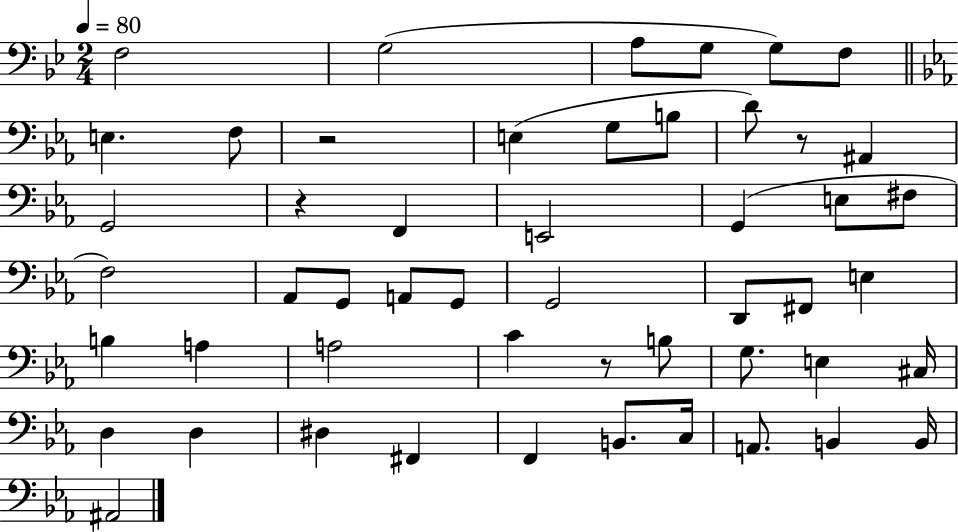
{
  \clef bass
  \numericTimeSignature
  \time 2/4
  \key bes \major
  \tempo 4 = 80
  f2 | g2( | a8 g8 g8) f8 | \bar "||" \break \key ees \major e4. f8 | r2 | e4( g8 b8 | d'8) r8 ais,4 | \break g,2 | r4 f,4 | e,2 | g,4( e8 fis8 | \break f2) | aes,8 g,8 a,8 g,8 | g,2 | d,8 fis,8 e4 | \break b4 a4 | a2 | c'4 r8 b8 | g8. e4 cis16 | \break d4 d4 | dis4 fis,4 | f,4 b,8. c16 | a,8. b,4 b,16 | \break ais,2 | \bar "|."
}